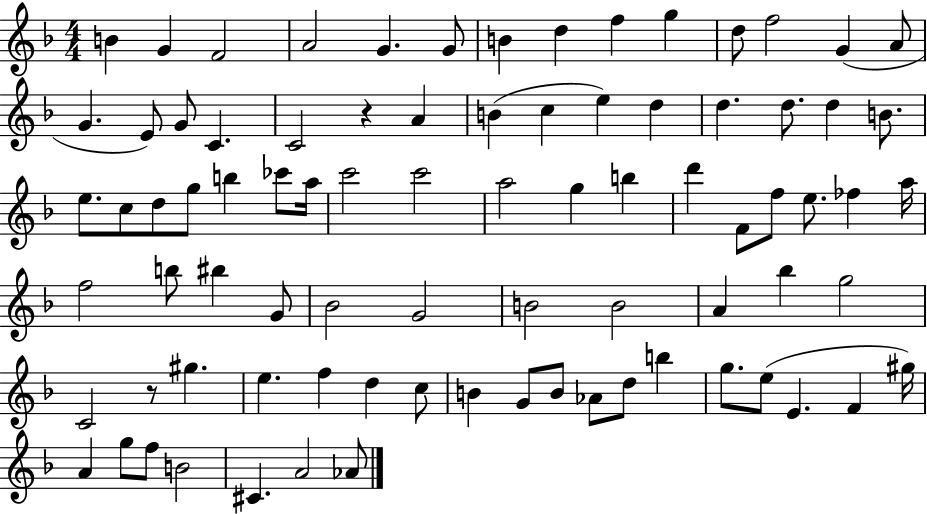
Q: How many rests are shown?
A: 2